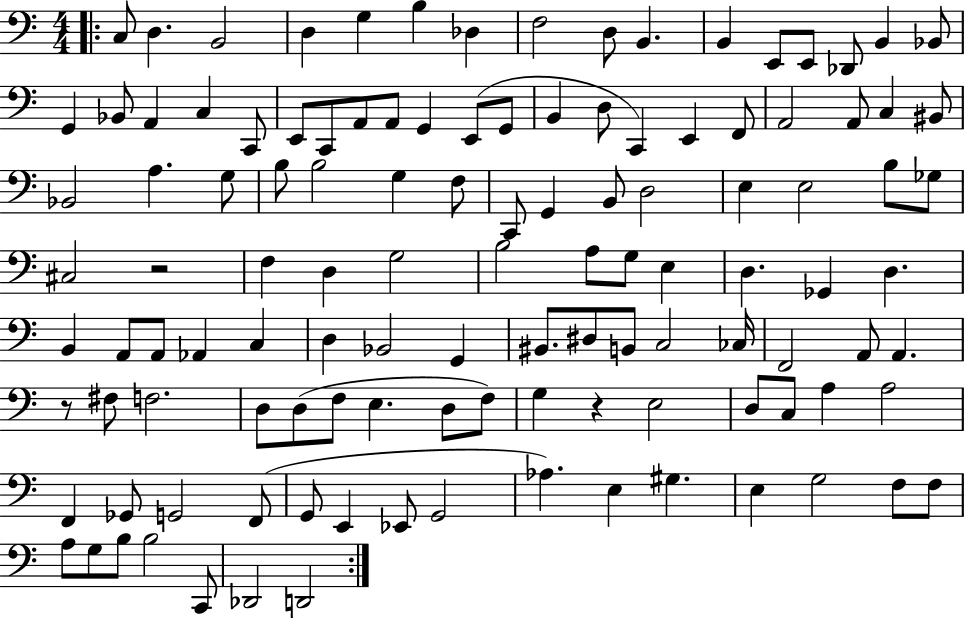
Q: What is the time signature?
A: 4/4